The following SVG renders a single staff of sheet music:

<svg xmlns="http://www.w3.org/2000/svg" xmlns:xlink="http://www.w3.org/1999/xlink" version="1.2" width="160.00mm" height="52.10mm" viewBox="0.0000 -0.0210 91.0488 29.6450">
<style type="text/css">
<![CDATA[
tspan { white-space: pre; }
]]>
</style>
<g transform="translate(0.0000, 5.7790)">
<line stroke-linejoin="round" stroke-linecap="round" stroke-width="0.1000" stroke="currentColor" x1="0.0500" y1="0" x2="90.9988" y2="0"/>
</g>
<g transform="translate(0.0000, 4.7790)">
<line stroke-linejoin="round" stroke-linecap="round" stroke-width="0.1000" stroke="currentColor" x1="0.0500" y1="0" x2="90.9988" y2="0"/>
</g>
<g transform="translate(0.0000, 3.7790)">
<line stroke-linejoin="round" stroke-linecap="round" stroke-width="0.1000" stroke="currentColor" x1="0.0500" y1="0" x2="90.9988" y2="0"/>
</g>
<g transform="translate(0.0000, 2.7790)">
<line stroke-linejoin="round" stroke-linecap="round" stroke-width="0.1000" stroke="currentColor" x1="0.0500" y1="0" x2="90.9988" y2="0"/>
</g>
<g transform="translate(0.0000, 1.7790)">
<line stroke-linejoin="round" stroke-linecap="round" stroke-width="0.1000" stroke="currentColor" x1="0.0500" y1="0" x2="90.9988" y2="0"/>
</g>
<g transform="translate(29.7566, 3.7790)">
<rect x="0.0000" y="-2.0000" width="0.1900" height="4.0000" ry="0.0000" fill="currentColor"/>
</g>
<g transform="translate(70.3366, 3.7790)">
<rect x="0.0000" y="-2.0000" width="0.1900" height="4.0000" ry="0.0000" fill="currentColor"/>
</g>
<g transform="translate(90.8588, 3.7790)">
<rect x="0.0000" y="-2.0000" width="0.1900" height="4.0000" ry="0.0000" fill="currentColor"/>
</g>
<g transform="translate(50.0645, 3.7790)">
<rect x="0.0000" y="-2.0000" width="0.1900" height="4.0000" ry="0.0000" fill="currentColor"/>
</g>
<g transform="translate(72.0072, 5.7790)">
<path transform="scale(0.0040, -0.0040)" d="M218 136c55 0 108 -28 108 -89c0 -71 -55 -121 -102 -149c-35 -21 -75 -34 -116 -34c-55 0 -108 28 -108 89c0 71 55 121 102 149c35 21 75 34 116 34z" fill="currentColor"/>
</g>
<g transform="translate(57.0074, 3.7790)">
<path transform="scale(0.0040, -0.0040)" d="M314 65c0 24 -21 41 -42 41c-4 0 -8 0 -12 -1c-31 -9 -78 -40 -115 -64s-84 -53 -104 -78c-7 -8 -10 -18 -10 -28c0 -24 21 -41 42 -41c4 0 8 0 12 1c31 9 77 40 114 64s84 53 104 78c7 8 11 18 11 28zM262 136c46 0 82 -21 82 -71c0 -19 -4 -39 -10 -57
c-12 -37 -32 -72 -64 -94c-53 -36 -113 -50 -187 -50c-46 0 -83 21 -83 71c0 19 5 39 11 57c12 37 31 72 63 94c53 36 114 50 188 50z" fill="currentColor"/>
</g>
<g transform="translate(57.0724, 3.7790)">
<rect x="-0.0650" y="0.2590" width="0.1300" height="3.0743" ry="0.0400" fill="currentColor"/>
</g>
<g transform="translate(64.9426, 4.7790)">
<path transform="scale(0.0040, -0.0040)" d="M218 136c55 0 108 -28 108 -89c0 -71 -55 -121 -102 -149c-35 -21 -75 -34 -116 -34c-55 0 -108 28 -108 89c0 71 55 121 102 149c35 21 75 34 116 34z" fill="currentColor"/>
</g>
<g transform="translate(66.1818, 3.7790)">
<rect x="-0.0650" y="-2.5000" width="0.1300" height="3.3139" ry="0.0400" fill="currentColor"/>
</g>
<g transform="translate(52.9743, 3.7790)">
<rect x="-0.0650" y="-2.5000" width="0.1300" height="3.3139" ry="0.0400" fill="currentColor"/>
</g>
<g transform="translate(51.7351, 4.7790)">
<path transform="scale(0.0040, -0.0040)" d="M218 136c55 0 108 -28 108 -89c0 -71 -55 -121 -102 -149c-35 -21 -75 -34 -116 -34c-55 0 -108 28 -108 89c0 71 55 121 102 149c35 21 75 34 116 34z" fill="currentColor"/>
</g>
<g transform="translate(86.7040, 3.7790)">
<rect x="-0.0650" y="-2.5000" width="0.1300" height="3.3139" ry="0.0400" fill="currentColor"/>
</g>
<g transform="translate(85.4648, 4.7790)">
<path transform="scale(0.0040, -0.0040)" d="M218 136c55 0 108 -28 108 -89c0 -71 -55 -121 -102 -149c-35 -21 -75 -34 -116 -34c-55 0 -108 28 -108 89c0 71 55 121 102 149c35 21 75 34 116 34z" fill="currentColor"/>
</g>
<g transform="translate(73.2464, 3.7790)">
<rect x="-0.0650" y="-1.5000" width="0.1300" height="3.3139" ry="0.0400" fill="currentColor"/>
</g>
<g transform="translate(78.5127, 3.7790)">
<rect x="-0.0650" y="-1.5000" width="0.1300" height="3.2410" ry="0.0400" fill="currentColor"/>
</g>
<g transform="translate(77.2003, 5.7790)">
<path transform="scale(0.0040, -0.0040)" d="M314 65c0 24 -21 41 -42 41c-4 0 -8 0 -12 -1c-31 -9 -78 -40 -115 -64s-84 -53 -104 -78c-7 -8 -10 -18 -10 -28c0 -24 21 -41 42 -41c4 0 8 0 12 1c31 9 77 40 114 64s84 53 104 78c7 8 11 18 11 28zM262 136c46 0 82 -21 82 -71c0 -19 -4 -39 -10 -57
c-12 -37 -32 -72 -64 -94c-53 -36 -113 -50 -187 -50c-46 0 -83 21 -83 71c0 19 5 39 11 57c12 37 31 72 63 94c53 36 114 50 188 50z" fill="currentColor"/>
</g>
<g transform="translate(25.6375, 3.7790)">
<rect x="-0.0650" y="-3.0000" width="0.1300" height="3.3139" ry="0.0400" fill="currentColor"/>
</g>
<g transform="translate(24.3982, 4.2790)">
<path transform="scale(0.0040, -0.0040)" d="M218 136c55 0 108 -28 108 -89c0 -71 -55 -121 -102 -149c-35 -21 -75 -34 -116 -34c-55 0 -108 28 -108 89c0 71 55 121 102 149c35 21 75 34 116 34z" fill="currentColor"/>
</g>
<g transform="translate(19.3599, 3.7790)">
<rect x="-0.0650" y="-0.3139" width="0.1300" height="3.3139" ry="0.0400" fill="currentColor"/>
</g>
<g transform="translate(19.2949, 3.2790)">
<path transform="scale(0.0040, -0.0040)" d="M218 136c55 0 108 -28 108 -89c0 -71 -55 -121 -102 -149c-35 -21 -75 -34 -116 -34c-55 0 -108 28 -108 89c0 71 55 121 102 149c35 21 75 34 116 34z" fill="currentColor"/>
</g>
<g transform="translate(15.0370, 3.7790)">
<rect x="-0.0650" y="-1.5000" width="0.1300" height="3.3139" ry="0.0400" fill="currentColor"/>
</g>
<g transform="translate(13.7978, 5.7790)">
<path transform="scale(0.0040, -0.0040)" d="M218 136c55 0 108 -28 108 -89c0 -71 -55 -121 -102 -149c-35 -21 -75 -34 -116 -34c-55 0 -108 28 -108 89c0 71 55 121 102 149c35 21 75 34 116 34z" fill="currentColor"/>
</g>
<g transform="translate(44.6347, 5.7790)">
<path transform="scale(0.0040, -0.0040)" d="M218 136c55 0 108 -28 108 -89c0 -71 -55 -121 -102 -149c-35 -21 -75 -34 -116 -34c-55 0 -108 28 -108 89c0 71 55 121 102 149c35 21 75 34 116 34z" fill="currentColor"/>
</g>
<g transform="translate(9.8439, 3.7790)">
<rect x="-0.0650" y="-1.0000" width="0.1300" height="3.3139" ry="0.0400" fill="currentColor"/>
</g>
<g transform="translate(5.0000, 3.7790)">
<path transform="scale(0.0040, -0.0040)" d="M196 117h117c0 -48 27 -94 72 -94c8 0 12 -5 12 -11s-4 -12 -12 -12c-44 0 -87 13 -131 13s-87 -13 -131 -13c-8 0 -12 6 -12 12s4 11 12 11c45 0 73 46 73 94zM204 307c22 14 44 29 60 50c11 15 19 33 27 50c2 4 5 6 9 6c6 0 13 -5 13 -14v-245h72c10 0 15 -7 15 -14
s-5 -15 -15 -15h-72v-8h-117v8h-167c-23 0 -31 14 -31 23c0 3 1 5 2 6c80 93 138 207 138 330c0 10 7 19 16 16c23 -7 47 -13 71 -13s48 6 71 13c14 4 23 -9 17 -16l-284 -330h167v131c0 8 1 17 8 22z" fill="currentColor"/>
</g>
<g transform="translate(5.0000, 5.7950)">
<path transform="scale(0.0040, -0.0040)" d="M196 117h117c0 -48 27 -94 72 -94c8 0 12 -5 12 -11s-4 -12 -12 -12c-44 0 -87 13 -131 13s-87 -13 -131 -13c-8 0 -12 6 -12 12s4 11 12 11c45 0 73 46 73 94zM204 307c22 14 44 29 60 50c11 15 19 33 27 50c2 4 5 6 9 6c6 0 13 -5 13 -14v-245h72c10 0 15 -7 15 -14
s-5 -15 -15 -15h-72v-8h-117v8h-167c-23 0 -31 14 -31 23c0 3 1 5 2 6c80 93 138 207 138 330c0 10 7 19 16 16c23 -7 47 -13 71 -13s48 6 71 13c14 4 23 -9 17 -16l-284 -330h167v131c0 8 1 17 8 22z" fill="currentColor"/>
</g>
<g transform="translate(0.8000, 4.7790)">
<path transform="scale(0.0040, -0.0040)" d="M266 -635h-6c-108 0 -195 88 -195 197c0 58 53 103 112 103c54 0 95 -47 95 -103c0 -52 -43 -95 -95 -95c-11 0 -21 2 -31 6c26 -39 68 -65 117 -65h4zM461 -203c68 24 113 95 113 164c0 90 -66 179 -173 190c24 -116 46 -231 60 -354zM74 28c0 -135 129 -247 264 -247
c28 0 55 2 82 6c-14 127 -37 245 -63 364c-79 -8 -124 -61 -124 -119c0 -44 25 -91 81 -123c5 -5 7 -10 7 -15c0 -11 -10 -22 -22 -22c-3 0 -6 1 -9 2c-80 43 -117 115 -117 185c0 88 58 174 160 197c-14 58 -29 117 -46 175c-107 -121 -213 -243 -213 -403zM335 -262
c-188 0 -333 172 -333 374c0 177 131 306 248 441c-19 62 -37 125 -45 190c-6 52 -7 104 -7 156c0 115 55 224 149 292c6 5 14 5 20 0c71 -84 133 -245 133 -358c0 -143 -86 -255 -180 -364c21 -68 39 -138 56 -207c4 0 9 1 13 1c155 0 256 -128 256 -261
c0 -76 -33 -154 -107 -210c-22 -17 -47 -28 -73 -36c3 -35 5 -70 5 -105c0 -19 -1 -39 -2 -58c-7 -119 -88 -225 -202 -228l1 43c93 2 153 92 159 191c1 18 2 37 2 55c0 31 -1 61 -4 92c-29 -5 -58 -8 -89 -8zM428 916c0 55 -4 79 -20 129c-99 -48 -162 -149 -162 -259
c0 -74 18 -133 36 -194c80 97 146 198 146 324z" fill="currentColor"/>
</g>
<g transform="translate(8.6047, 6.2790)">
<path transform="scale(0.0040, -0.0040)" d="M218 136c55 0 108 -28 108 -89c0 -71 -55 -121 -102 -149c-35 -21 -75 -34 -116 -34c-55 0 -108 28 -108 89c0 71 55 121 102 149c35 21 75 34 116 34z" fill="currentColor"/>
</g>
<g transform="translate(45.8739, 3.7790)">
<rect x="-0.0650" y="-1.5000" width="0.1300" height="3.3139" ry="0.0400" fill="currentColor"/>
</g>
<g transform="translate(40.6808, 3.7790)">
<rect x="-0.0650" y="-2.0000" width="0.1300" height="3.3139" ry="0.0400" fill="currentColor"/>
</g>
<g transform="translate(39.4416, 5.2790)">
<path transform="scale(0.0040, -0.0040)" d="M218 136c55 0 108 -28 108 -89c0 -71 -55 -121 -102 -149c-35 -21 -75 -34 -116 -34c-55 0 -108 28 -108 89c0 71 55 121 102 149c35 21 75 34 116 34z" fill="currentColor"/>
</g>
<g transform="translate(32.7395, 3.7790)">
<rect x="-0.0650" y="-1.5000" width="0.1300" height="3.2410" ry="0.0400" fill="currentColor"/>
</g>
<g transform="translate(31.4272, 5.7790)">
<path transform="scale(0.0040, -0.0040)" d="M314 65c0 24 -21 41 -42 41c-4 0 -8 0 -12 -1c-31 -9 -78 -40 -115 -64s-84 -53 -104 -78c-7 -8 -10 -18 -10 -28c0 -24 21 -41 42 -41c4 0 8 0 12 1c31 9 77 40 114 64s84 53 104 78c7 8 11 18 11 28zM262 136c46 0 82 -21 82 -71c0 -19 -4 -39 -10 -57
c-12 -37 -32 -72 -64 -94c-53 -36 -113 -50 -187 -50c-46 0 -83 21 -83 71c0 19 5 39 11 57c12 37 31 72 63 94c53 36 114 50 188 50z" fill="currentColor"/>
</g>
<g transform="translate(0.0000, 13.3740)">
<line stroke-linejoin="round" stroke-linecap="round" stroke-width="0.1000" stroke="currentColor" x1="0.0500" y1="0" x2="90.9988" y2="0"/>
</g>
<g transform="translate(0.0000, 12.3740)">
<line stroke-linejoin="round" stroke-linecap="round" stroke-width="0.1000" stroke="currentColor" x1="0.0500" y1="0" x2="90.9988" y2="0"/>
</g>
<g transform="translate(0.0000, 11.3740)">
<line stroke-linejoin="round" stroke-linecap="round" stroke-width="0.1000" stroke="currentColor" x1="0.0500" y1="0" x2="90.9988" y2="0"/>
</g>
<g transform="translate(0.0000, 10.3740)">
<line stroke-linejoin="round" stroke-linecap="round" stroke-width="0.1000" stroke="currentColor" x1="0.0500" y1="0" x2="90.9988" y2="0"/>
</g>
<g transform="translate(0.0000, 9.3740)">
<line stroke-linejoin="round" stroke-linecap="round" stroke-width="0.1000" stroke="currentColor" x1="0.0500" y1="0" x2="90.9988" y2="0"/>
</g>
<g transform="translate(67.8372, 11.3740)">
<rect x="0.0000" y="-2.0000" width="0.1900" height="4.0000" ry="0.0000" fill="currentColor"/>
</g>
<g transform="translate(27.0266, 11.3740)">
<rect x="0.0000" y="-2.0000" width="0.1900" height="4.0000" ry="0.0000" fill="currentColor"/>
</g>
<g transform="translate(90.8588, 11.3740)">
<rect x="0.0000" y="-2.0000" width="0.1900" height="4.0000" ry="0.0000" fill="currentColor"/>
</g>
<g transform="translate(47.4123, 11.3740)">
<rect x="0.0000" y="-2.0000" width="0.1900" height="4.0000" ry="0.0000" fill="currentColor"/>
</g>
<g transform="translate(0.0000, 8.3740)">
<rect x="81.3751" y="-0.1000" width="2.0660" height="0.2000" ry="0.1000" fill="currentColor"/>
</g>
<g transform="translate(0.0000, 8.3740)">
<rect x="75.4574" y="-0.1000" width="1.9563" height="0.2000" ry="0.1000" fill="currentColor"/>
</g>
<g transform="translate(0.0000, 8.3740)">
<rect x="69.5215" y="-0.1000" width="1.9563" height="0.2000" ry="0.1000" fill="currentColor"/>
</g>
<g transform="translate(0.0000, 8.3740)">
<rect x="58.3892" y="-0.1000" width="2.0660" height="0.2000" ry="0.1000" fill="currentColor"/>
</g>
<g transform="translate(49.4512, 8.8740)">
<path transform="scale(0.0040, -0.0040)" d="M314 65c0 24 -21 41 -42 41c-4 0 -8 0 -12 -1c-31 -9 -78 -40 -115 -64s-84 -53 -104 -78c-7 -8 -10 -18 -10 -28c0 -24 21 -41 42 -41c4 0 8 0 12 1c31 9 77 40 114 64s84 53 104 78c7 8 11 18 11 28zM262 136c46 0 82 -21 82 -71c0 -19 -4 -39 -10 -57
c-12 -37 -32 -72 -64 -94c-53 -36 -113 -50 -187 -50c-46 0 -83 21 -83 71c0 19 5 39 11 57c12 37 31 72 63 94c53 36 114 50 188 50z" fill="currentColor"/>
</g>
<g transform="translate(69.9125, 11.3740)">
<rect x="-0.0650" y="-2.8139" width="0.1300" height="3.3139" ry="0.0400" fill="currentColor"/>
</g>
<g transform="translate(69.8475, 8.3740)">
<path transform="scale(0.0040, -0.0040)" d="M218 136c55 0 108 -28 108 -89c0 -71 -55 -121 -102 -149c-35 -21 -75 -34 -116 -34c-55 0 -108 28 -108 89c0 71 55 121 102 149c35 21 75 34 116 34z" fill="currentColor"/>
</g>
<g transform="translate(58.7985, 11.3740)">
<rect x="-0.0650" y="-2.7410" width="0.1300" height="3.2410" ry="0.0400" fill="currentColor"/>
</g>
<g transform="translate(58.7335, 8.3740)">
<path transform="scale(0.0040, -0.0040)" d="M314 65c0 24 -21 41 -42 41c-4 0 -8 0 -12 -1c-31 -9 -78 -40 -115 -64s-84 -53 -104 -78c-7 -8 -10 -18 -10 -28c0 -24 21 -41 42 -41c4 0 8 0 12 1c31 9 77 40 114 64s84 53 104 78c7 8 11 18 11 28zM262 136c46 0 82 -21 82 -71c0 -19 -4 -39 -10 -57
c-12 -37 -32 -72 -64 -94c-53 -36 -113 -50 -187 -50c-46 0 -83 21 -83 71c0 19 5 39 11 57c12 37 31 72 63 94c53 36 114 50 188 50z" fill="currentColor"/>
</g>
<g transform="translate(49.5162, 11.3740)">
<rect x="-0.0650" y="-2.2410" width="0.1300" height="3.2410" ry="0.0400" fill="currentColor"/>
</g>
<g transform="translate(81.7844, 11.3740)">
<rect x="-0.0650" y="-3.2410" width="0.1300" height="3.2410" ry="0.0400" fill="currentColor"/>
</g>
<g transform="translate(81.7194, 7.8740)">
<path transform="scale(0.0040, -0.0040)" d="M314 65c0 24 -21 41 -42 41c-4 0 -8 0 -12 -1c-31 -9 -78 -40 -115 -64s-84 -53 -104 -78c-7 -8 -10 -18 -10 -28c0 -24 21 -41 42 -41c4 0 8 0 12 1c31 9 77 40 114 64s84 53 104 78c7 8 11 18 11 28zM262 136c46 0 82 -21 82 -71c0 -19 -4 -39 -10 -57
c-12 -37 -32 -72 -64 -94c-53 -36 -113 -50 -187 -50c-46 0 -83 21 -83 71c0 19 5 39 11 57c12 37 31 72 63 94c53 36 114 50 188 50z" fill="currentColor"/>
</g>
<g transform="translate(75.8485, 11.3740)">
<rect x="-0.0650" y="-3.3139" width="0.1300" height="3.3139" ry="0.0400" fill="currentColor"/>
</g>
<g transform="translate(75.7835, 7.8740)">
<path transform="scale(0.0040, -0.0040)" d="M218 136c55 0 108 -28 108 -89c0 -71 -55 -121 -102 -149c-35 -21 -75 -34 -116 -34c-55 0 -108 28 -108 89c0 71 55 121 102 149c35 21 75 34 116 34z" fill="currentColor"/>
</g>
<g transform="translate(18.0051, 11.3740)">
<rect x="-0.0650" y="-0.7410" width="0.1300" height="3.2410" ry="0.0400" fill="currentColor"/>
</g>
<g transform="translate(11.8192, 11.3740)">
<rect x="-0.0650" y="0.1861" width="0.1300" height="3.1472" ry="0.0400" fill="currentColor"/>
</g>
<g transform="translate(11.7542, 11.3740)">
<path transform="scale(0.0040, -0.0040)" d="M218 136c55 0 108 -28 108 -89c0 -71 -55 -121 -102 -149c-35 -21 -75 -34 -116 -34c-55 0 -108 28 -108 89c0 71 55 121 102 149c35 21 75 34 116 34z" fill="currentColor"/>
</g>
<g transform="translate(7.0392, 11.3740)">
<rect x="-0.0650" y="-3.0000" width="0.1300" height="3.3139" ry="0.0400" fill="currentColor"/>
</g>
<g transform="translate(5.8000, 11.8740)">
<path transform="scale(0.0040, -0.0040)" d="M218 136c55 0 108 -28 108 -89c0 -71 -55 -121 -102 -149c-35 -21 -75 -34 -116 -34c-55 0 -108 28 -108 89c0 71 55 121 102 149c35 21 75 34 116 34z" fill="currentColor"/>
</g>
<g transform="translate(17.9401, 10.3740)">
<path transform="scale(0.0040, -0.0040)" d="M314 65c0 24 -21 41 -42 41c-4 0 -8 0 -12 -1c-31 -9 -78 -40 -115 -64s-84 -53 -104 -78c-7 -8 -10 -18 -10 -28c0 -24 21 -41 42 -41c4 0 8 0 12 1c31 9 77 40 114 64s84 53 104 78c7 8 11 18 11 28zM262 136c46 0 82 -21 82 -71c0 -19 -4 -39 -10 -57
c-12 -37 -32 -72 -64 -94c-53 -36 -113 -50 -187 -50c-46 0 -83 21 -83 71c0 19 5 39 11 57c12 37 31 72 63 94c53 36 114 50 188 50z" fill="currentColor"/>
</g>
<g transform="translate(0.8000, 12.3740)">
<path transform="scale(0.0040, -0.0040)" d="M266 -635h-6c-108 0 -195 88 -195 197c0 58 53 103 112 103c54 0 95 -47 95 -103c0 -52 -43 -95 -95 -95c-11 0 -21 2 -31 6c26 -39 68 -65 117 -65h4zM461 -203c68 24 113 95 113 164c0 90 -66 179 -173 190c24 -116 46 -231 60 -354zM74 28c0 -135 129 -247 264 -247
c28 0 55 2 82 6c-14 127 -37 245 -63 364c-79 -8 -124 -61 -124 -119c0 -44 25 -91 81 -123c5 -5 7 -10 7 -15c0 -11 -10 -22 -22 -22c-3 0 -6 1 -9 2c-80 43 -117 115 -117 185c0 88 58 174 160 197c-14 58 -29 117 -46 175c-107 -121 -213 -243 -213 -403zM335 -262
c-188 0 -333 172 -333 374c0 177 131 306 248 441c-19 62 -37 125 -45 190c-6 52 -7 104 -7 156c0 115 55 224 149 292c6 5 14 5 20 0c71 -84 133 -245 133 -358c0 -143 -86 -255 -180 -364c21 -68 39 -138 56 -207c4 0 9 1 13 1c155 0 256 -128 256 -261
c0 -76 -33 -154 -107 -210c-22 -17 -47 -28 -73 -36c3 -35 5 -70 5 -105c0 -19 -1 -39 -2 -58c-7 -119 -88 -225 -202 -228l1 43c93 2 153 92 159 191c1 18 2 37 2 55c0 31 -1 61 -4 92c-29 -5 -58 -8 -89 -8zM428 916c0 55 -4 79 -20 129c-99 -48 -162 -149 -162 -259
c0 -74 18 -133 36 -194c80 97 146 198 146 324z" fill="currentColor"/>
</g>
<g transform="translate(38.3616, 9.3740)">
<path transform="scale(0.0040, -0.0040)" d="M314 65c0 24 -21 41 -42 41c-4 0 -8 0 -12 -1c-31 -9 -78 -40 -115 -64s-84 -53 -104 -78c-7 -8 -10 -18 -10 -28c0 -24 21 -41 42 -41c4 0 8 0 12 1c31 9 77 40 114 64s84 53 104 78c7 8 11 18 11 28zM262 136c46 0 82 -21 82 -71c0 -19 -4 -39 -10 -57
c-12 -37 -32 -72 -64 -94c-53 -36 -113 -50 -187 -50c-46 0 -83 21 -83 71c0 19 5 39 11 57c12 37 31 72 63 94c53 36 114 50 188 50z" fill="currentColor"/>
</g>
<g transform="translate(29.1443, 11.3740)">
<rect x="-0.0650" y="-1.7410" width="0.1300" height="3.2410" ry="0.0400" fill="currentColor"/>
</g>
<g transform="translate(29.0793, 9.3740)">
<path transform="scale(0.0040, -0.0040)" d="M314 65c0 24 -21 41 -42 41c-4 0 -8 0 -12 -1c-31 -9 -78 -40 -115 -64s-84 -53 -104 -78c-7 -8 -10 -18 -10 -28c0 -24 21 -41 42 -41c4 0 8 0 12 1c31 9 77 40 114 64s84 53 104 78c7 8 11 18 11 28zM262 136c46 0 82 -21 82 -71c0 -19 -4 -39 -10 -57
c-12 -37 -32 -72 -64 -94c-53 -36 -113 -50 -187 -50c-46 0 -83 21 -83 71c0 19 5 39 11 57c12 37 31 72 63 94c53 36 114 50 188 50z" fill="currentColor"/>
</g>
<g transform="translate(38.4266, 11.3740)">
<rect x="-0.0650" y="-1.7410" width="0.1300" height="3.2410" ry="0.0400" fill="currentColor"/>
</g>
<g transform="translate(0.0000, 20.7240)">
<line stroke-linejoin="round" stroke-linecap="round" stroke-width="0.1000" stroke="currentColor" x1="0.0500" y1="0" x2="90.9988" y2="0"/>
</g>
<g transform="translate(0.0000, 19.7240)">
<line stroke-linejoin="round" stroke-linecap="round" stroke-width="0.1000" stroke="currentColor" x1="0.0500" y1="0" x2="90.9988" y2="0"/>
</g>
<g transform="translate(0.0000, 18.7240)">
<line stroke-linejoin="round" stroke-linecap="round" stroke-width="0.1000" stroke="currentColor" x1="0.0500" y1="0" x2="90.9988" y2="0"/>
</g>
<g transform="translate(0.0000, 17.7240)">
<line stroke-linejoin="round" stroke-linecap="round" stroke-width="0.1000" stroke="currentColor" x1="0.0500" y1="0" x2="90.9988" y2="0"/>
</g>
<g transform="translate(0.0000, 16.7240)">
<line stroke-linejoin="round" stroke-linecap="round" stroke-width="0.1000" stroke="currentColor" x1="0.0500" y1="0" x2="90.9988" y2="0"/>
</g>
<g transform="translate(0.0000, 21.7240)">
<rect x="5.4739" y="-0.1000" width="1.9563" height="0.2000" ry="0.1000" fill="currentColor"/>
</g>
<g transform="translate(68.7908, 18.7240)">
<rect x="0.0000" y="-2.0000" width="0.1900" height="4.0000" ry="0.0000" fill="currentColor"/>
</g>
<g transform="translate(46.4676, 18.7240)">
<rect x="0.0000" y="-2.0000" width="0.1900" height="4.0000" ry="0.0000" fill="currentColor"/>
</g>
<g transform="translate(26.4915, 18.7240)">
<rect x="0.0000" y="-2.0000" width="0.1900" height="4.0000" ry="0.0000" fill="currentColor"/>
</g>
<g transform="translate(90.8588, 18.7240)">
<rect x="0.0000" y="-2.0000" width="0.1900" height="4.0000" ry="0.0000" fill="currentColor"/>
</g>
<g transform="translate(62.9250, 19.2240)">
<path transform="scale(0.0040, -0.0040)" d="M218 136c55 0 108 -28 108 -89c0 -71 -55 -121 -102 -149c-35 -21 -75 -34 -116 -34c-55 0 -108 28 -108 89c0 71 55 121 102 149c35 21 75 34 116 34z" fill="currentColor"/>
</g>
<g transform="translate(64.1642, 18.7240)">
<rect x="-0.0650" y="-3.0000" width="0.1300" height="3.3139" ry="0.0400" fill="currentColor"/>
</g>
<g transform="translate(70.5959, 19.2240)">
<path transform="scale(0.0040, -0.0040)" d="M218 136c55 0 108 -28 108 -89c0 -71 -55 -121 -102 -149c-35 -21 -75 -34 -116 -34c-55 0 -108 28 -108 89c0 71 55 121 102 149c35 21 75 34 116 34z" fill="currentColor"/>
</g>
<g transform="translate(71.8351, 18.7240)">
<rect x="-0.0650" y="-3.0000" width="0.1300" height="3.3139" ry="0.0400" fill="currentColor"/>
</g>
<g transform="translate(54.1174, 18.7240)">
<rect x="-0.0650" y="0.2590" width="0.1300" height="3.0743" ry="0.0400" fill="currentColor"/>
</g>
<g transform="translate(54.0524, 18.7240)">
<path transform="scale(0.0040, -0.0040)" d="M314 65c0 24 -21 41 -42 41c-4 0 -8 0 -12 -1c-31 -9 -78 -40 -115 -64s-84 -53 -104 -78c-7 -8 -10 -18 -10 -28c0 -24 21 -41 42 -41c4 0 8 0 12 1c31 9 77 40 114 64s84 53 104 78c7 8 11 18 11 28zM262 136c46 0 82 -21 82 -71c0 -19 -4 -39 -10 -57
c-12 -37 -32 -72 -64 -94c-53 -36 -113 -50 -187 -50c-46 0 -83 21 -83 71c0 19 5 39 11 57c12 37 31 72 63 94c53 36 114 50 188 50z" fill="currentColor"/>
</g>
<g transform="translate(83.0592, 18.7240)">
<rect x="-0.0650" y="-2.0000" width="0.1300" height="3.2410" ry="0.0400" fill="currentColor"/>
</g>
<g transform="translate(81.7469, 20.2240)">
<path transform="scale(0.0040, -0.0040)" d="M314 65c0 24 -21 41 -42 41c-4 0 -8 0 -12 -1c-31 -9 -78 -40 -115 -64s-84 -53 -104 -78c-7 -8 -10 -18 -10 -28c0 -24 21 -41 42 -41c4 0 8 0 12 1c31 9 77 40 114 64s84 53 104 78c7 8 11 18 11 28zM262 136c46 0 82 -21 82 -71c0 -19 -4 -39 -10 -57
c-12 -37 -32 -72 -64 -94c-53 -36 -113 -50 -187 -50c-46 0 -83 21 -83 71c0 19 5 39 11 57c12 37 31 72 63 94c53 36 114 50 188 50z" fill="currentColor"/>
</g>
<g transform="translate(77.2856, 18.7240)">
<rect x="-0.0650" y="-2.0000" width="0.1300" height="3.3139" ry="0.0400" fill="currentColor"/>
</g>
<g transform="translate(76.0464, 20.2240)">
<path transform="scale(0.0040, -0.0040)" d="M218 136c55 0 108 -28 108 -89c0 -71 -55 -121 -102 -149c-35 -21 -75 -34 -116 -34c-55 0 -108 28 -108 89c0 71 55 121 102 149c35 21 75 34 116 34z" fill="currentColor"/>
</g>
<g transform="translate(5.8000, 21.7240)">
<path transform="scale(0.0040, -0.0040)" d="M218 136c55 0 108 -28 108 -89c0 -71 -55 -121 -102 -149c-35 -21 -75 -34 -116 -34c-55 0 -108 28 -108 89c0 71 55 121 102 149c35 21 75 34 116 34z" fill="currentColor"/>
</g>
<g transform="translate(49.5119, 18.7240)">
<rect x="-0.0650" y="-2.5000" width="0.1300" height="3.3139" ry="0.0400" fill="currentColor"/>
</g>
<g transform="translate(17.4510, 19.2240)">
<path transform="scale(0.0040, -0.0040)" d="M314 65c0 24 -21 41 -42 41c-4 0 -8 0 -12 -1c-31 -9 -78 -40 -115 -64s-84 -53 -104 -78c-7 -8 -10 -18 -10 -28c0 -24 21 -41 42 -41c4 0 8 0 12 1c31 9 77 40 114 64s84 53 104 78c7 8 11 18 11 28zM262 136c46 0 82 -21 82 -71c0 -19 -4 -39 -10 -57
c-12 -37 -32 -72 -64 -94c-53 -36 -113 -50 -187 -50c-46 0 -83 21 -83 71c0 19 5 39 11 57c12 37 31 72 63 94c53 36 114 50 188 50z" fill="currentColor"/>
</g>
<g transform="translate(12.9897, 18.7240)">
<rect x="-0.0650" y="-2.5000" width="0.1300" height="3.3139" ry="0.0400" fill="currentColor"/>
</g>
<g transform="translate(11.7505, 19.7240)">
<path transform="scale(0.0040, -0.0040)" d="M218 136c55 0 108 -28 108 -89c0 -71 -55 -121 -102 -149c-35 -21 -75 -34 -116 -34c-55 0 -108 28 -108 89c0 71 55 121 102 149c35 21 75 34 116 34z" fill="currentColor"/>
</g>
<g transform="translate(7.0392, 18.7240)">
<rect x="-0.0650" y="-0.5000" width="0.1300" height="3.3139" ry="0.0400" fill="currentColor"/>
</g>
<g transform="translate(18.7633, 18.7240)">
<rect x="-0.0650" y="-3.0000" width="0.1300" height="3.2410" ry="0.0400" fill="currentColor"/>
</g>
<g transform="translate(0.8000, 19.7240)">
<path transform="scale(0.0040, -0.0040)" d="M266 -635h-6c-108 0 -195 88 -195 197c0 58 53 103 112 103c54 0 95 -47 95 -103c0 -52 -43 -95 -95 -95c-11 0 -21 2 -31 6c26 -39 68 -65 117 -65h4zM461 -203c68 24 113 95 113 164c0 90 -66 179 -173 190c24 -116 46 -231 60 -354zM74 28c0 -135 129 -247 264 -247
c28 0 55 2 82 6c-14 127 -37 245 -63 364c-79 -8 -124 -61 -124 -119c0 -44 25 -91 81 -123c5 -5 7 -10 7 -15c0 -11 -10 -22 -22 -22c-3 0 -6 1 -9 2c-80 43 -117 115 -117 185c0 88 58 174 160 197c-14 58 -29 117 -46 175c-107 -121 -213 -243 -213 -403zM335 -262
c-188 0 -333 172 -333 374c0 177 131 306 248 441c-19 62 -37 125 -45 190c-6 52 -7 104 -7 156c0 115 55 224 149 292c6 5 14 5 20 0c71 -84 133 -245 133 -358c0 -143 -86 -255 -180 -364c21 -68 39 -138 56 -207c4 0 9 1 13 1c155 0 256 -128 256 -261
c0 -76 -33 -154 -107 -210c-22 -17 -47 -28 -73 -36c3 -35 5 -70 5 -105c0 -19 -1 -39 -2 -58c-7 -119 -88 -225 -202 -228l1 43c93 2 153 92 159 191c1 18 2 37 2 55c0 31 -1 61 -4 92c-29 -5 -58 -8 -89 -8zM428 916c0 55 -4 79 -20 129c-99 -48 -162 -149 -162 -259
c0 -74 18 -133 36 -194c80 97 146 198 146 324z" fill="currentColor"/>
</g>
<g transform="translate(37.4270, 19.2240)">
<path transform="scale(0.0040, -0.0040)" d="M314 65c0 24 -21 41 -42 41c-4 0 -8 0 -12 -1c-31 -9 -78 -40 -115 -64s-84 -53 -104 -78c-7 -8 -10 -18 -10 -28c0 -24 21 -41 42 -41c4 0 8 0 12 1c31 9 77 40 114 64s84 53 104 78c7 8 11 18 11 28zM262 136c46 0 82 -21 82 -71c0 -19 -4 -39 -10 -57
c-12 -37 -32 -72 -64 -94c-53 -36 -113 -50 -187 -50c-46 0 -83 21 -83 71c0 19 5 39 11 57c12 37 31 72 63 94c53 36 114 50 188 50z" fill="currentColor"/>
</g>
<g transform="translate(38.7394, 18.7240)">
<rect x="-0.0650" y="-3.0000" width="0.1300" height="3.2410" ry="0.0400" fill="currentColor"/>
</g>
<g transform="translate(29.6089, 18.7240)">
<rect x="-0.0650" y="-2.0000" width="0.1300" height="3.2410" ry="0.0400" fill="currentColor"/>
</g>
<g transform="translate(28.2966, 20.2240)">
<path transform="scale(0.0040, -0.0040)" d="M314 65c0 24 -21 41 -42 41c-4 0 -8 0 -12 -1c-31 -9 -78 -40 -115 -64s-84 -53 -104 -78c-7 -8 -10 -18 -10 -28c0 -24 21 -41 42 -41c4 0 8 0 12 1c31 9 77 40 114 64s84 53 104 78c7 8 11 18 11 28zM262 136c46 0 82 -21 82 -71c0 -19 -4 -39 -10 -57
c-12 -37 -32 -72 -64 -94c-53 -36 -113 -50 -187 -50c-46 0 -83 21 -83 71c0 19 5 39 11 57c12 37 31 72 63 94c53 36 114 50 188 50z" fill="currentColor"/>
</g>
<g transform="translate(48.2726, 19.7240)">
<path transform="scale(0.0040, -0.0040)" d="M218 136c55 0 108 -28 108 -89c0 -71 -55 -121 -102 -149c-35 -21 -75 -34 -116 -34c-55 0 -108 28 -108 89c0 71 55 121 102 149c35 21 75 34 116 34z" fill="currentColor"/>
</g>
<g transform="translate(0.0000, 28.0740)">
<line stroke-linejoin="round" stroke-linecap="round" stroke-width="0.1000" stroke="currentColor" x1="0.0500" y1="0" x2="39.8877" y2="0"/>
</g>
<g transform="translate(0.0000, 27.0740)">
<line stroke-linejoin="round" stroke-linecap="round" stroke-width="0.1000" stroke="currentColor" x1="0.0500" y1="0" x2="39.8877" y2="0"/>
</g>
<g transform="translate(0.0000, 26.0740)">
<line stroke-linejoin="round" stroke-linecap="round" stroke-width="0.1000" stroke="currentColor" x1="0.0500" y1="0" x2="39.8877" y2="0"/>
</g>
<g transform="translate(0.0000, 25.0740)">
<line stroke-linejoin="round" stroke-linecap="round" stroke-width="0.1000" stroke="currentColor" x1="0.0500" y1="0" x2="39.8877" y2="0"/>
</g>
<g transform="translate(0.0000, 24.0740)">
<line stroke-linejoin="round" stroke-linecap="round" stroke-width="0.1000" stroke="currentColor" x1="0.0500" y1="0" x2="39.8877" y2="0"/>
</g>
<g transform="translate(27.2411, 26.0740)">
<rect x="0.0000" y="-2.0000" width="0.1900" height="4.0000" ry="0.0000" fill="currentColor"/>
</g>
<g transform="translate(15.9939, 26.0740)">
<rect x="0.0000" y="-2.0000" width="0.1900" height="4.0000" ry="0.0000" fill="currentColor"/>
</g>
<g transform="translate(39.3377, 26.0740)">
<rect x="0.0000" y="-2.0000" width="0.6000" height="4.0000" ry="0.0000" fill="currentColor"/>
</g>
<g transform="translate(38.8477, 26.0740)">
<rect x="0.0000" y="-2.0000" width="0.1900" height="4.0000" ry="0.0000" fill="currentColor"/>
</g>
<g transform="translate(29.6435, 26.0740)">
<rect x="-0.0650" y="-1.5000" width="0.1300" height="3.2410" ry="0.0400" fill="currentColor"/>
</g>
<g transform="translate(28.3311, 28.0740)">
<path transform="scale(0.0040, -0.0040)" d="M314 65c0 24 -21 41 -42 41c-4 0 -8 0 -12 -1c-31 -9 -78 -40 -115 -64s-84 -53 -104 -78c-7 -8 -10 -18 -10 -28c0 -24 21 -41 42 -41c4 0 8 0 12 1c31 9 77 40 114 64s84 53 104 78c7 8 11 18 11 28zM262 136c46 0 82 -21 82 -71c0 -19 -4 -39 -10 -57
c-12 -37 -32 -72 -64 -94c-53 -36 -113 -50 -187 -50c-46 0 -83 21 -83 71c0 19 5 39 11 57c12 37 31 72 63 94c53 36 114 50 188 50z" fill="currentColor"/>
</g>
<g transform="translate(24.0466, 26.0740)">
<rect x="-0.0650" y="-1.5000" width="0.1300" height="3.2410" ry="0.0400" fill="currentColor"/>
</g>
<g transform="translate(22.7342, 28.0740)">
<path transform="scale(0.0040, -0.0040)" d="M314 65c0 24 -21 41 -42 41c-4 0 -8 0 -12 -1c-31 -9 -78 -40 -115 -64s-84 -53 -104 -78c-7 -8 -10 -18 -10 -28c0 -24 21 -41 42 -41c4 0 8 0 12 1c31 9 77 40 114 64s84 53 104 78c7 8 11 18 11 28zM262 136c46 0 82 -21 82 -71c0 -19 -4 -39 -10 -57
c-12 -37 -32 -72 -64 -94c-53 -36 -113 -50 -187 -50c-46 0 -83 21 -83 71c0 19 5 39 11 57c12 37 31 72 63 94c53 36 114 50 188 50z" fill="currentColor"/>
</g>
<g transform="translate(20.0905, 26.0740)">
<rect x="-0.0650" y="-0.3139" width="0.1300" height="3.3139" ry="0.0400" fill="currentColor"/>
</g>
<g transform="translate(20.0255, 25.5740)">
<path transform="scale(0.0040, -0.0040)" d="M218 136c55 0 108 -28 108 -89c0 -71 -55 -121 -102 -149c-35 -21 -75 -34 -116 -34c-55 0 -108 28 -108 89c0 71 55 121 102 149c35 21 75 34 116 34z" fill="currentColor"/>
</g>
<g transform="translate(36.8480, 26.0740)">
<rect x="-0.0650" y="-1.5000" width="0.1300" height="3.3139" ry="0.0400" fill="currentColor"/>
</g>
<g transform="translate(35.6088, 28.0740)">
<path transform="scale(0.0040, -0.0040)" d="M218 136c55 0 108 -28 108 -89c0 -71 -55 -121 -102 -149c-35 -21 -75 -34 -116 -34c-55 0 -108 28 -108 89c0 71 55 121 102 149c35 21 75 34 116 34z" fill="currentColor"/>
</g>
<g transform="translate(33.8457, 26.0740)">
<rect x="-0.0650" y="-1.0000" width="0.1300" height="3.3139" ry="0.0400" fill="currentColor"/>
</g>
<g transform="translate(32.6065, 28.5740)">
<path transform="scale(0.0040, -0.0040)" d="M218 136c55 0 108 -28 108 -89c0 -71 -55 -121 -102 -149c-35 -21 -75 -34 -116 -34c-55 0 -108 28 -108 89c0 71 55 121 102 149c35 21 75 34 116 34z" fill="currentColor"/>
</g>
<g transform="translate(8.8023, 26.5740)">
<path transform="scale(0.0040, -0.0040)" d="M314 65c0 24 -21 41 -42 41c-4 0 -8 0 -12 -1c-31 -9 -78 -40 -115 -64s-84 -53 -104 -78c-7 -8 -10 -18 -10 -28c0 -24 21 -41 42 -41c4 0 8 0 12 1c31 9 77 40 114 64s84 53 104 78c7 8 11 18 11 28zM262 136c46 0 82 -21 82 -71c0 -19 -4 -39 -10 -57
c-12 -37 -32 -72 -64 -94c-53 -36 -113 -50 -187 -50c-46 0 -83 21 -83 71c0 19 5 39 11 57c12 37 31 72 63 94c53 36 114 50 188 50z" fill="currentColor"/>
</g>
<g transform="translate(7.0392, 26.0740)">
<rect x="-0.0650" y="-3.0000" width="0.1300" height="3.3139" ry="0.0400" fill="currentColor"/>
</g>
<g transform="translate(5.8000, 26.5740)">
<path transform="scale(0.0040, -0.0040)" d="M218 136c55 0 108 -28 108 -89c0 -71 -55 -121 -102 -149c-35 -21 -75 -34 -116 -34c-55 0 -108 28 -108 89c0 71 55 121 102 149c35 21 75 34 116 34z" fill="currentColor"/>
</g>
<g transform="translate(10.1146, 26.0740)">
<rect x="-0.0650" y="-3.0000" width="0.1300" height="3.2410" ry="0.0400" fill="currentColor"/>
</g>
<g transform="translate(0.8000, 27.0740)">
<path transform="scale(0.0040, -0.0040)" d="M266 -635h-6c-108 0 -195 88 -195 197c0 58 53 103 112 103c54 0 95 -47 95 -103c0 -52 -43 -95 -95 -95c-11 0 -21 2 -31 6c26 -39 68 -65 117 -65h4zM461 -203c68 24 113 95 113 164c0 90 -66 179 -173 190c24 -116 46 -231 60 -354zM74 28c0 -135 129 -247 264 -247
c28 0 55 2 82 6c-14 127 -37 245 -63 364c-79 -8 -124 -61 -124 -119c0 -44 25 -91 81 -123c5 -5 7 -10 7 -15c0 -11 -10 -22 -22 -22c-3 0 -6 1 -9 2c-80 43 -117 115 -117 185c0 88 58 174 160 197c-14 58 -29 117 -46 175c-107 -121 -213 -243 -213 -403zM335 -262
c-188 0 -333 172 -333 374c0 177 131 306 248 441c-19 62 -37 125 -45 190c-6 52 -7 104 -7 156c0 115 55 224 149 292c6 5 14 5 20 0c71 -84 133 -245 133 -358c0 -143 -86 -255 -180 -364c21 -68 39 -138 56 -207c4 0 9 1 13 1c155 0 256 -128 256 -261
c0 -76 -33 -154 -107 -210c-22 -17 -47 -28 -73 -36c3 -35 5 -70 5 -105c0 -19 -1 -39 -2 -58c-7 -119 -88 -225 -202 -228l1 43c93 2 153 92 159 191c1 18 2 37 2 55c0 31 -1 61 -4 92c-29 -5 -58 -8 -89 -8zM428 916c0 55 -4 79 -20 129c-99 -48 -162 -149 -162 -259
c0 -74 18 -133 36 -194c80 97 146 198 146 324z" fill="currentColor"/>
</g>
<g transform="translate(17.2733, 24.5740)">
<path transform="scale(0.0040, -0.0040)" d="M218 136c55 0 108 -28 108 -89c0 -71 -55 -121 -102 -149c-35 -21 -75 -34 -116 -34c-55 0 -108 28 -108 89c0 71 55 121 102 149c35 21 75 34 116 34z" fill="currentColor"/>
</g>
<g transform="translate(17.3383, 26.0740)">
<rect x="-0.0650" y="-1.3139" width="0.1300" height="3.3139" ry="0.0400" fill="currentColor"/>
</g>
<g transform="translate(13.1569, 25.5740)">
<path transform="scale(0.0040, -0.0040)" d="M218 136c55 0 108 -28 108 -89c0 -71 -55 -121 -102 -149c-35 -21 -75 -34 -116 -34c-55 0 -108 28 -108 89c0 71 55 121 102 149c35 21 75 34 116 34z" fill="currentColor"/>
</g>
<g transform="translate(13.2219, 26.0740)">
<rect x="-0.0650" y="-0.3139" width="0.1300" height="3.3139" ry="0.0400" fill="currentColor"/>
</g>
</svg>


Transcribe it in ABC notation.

X:1
T:
M:4/4
L:1/8
K:C
D2 E2 c2 A2 | E4 F2 E2 | G2 B4 G2 | E2 E4 G2 |
A2 B2 d4 | f4 f4 | g4 a4 | a2 b2 b4 |
C2 G2 A4 | F4 A4 | G2 B4 A2 | A2 F2 F4 |
A2 A4 c2 | e2 c2 E4 | E4 D2 E2 |]